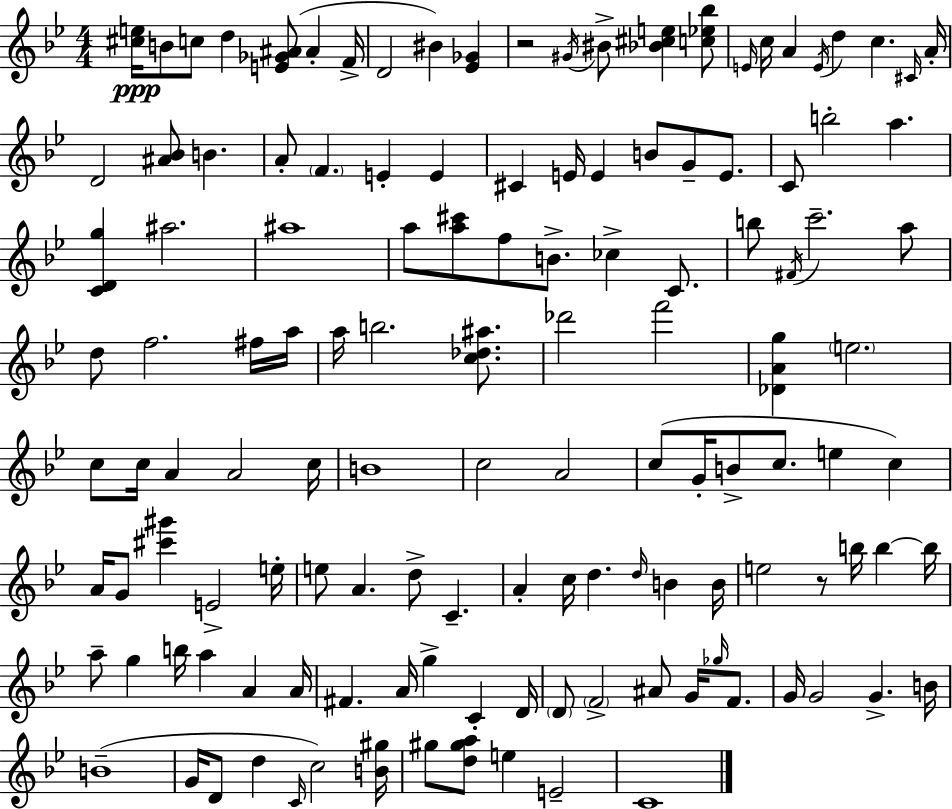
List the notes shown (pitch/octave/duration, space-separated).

[C#5,E5]/s B4/e C5/e D5/q [E4,Gb4,A#4]/e A#4/q F4/s D4/h B#4/q [Eb4,Gb4]/q R/h {G#4/s} B#4/e [Bb4,C#5,E5]/q [C5,Eb5,Bb5]/e {E4/s} C5/s A4/q {E4/s} D5/q C5/q. {C#4/s} A4/s D4/h [A#4,Bb4]/e B4/q. A4/e F4/q. E4/q E4/q C#4/q E4/s E4/q B4/e G4/e E4/e. C4/e B5/h A5/q. [C4,D4,G5]/q A#5/h. A#5/w A5/e [A5,C#6]/e F5/e B4/e. Cb5/q C4/e. B5/e {F#4/s} C6/h. A5/e D5/e F5/h. F#5/s A5/s A5/s B5/h. [C5,Db5,A#5]/e. Db6/h F6/h [Db4,A4,G5]/q E5/h. C5/e C5/s A4/q A4/h C5/s B4/w C5/h A4/h C5/e G4/s B4/e C5/e. E5/q C5/q A4/s G4/e [C#6,G#6]/q E4/h E5/s E5/e A4/q. D5/e C4/q. A4/q C5/s D5/q. {D5/s} B4/q B4/s E5/h R/e B5/s B5/q B5/s A5/e G5/q B5/s A5/q A4/q A4/s F#4/q. A4/s G5/q C4/q D4/s D4/e F4/h A#4/e G4/s {Gb5/s} F4/e. G4/s G4/h G4/q. B4/s B4/w G4/s D4/e D5/q {C4/s} C5/h [B4,G#5]/s G#5/e [D5,G#5,A5]/e E5/q E4/h C4/w